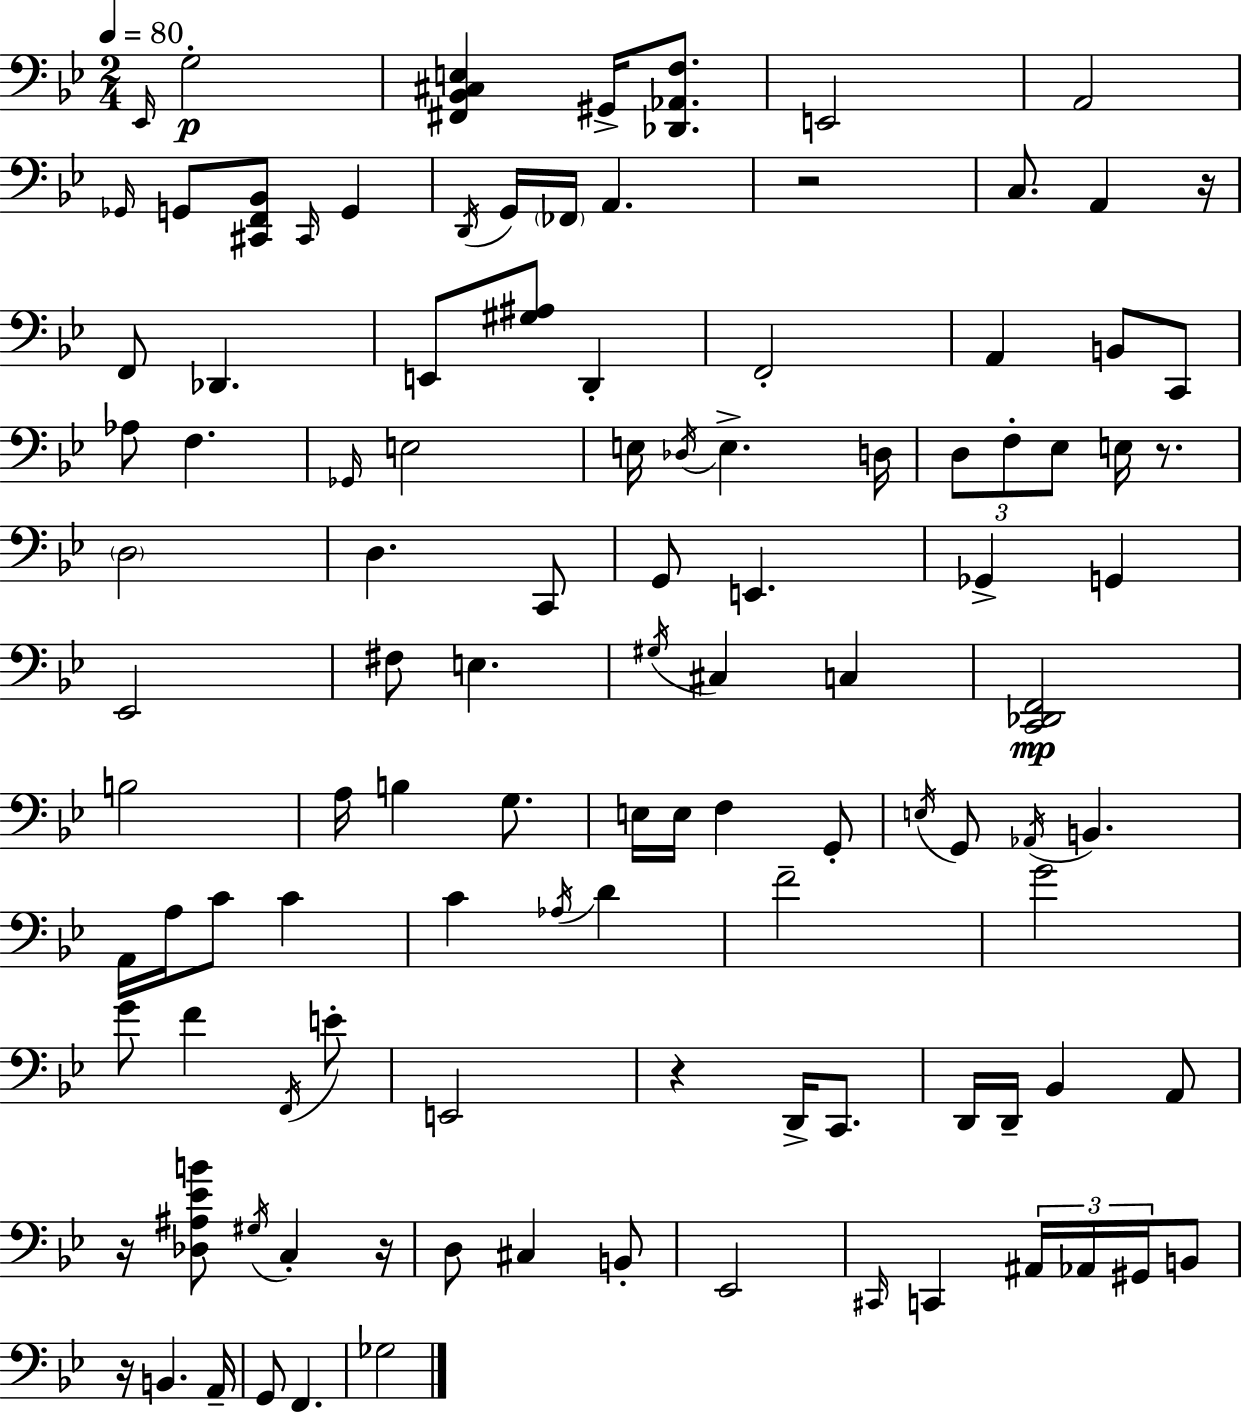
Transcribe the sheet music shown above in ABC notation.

X:1
T:
M:2/4
L:1/8
Q:1/4=80
K:Gm clef=bass
{E,,/2} !p!.G,4 | [^F,,B,,^C,=E,]2 !accent!^G,,/2 [_D,,_A,,=F,]3/2 | =E,,4 | A,,4 |
{_G,,/2} =G,, [^C,,F,,B,,] {^C,,/2} =G,,2 | {/D,,/2} G,,/2 _F,,/2 A,,3 | z4 | C,3/2 A,,2 z/2 |
F,, _D,,3 | =E,, [^G,^A,] .D,,2 | .F,,4 | A,,2 =B,, C,, |
_A, F,3 | {_G,,/2} =E,4 | =E,/2 {/_D,/2} !accent!=E,3 =D,/2 | (3D, .F, E, =E,/2 z3/2 |
D,4 | D,3 C,, | G,, =E,,3 | !accent!_G,,2 =G,,2 |
E,,4 | ^F, =E,3 | {/^G,/2} ^C,2 =C,2 | !mp![C,,_D,,F,,]4 |
=B,4 | A,/2 =B,2 G,3/2 | =E,/2 =E,/2 F,2 .G,, | {/=E,/2} G,, {/_A,,/2} =B,,3 |
A,,/2 A,/2 C C2 | C2 {/_A,/2} D2 | !tenuto!F4 | G4 |
G F2 {/F,,/2} .=E | =E,,4 | z2 !accent!D,,/2 C,,3/2 | D,,/2 !tenuto!D,,/2 B,,2 A,, |
z/2 [_D,^A,E=B] {/^G,/2} .C,2 z/2 | D, ^C,2 .=B,, | E,,4 | {^C,,/2} =C,,2 (3^A,,/2 _A,,/2 ^G,,/2 =B,, |
z/2 =B,,3 !tenuto!A,,/2 | G,, F,,3 | _G,4 |]